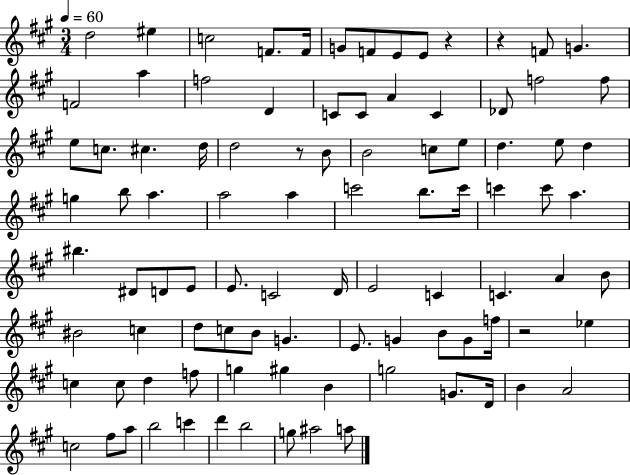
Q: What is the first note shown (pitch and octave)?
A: D5